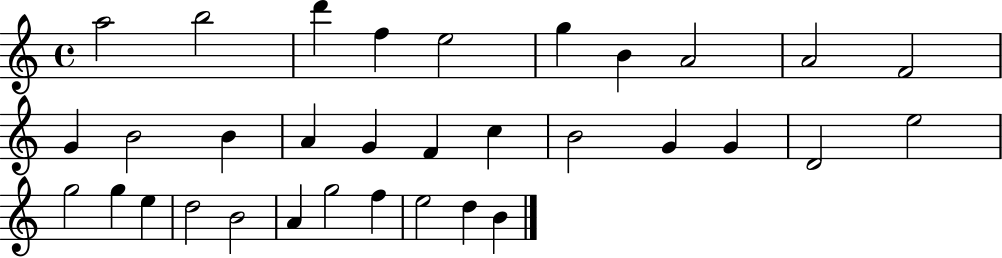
A5/h B5/h D6/q F5/q E5/h G5/q B4/q A4/h A4/h F4/h G4/q B4/h B4/q A4/q G4/q F4/q C5/q B4/h G4/q G4/q D4/h E5/h G5/h G5/q E5/q D5/h B4/h A4/q G5/h F5/q E5/h D5/q B4/q